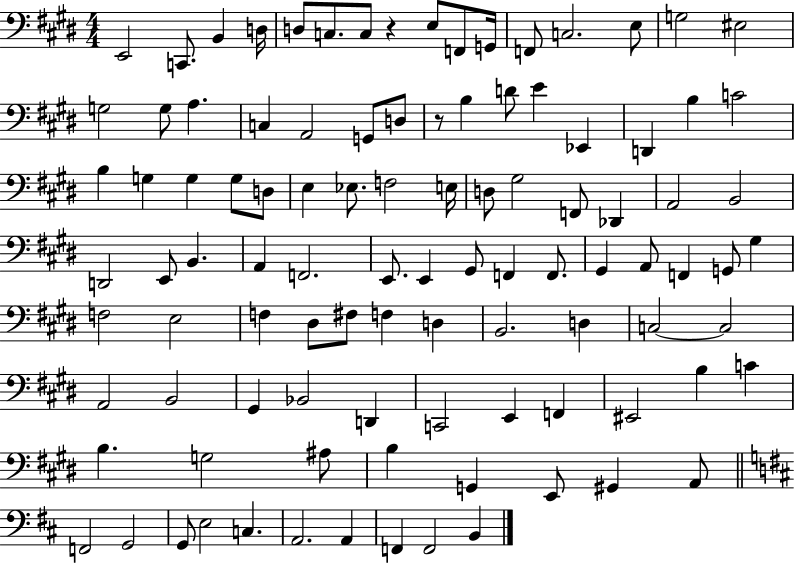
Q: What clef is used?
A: bass